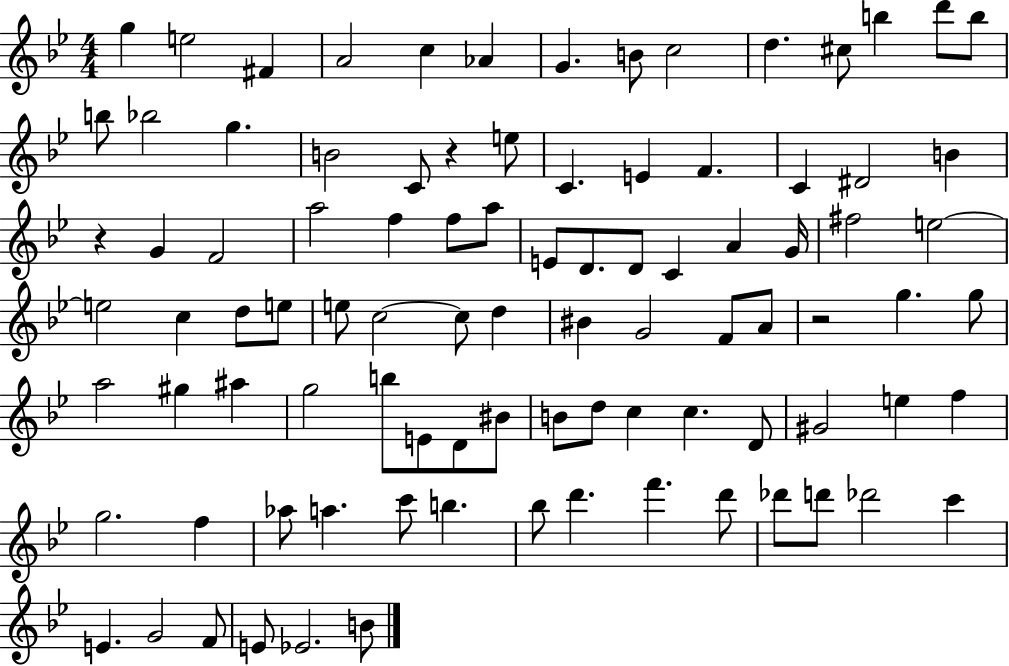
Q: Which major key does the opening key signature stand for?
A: Bb major